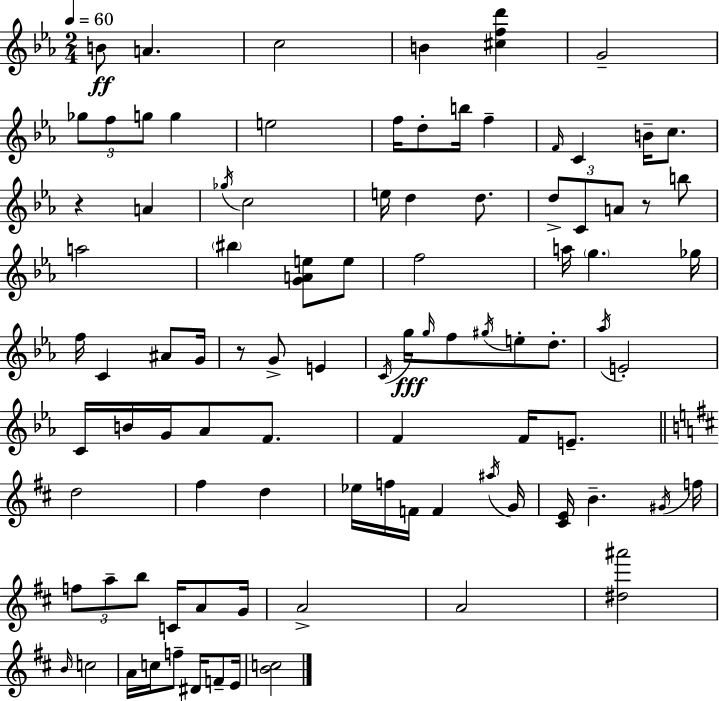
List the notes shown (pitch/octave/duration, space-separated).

B4/e A4/q. C5/h B4/q [C#5,F5,D6]/q G4/h 3(Gb5/e F5/e G5/e) G5/q E5/h F5/s D5/e B5/s F5/q {F4/s} C4/q B4/s C5/e. R/q A4/q {Gb5/s} C5/h E5/s D5/q D5/e. 3(D5/e C4/e A4/e) R/e B5/e A5/h B#5/q [G4,A4,E5]/e E5/e F5/h A5/s G5/q. Gb5/s F5/s C4/q A#4/e G4/s R/e G4/e E4/q {C4/s} G5/s {G5/s} F5/e {G#5/s} E5/e D5/e. {Ab5/s} E4/h C4/s B4/s G4/s Ab4/e F4/e. F4/q F4/s E4/e. D5/h F#5/q D5/q Eb5/s F5/s F4/s F4/q {A#5/s} G4/s [C#4,E4]/s B4/q. {G#4/s} F5/s 3(F5/e A5/e B5/e) C4/s A4/e G4/s A4/h A4/h [D#5,A#6]/h {B4/s} C5/h A4/s C5/s F5/e D#4/s F4/e E4/s [B4,C5]/h